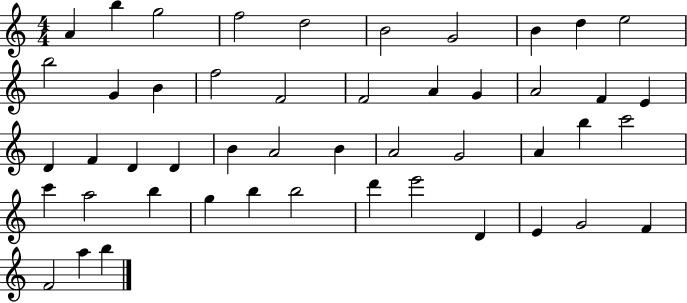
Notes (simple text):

A4/q B5/q G5/h F5/h D5/h B4/h G4/h B4/q D5/q E5/h B5/h G4/q B4/q F5/h F4/h F4/h A4/q G4/q A4/h F4/q E4/q D4/q F4/q D4/q D4/q B4/q A4/h B4/q A4/h G4/h A4/q B5/q C6/h C6/q A5/h B5/q G5/q B5/q B5/h D6/q E6/h D4/q E4/q G4/h F4/q F4/h A5/q B5/q